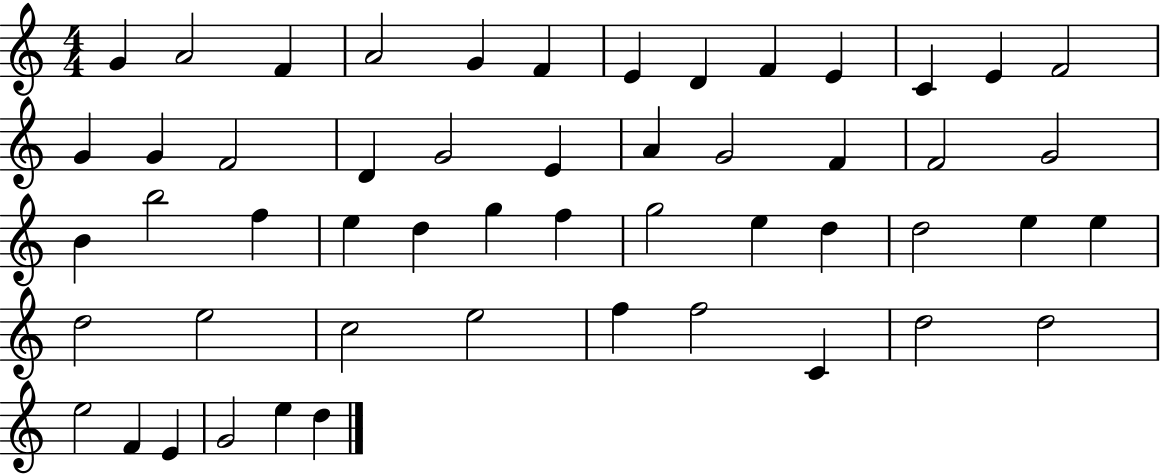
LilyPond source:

{
  \clef treble
  \numericTimeSignature
  \time 4/4
  \key c \major
  g'4 a'2 f'4 | a'2 g'4 f'4 | e'4 d'4 f'4 e'4 | c'4 e'4 f'2 | \break g'4 g'4 f'2 | d'4 g'2 e'4 | a'4 g'2 f'4 | f'2 g'2 | \break b'4 b''2 f''4 | e''4 d''4 g''4 f''4 | g''2 e''4 d''4 | d''2 e''4 e''4 | \break d''2 e''2 | c''2 e''2 | f''4 f''2 c'4 | d''2 d''2 | \break e''2 f'4 e'4 | g'2 e''4 d''4 | \bar "|."
}